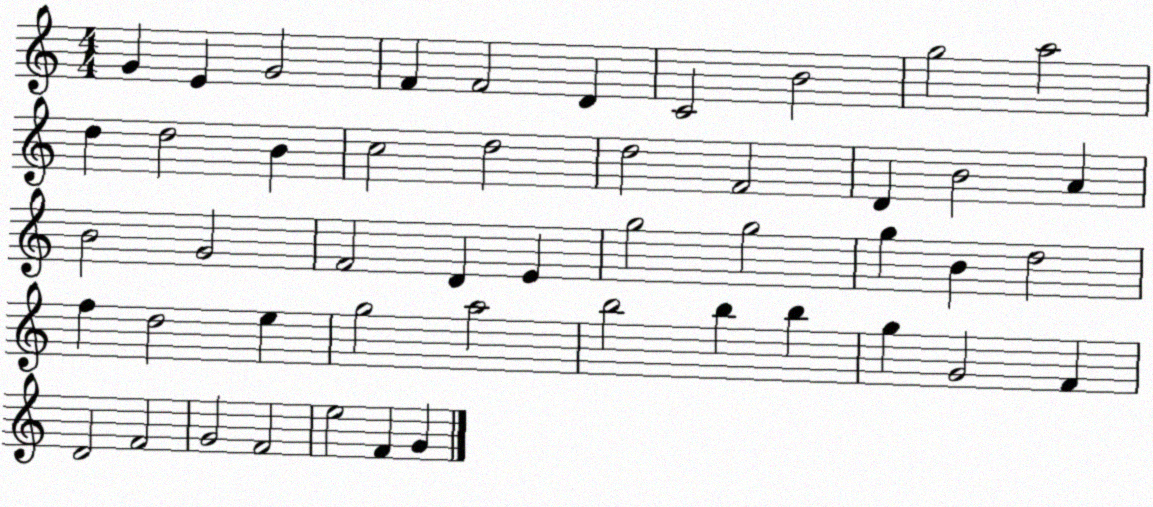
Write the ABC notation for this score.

X:1
T:
M:4/4
L:1/8
K:C
G2 E2 G4 | F2 F4 D2 | C4 B4 | g4 a4 |
d2 d4 B2 | c4 d4 | d4 F4 | D2 B4 A2 |
B4 G4 | F4 D2 E2 | g4 g4 | g2 B2 d4 |
f2 d4 e2 | g4 a4 | b4 b2 b2 | g2 G4 F2 |
D4 F4 | G4 F4 | e4 F2 G2 |]